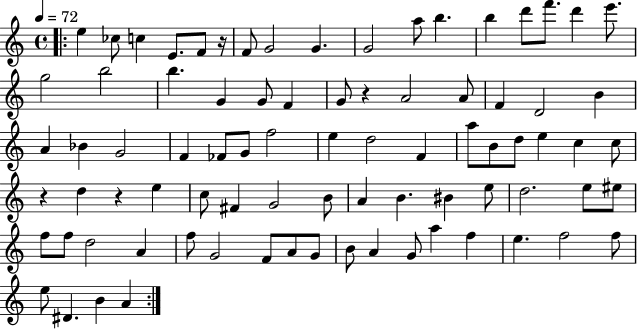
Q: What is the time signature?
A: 4/4